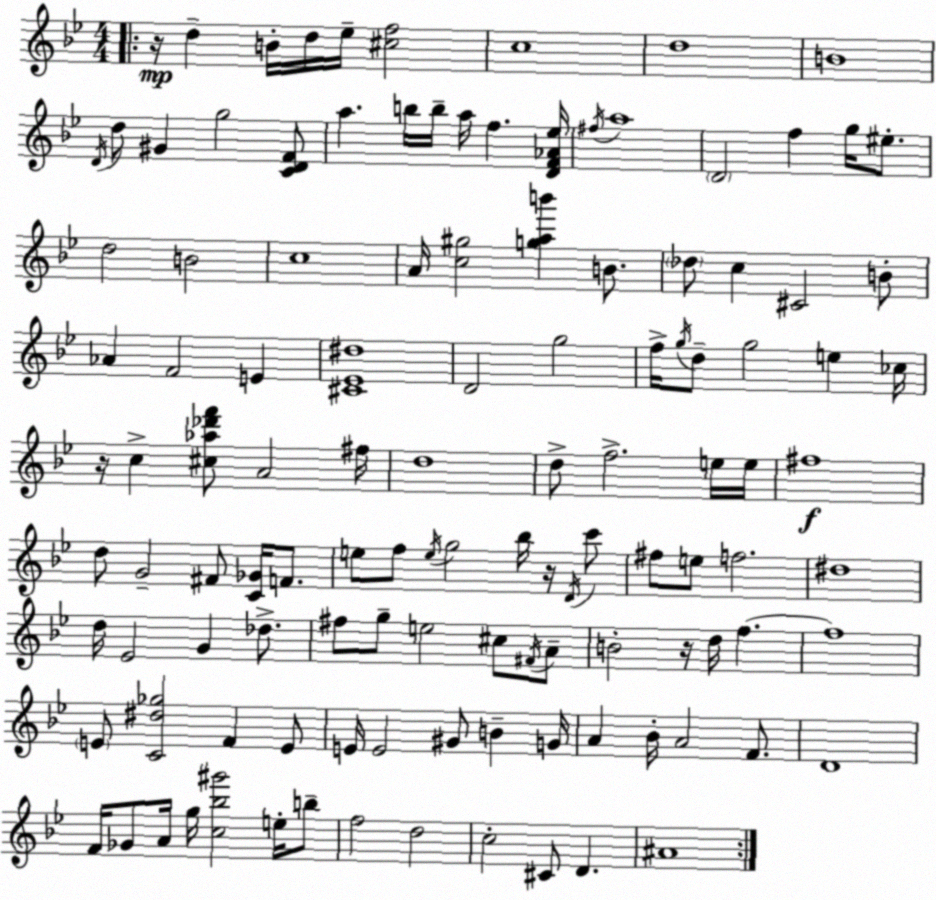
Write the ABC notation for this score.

X:1
T:
M:4/4
L:1/8
K:Gm
|: !mp!z/2 !tenuto!d2 .=B/2 d/2 !tenuto!e/2 [^cf]4 | c8 | d8 | =B8 |
{/D/2} d ^G2 =g4 [CDF] | a3 =b/2 !tenuto!=b/2 a/2 f3 [DF_Ae]/2 | {/^f/2} a8 | D4 f2 g/2 .^e3/2 |
d4 =B4 | c8 | A/2 [c^g]4 [=ga=b']2 =B3/2 | _d c2 ^C4 .=B |
_A2 F4 =E2 | [^CE^d]8 | D4 g4 | !accent!f/2 {/g/2} !tenuto!d g4 =e2 _c/2 |
z/2 !accent!c2 [^c_a_d'f'] =A4 ^f/2 | d8 | !accent!d !accent!f6 =e/2 =e/2 | !f!^f8 |
d !tenuto!G4 ^F [C_G]/2 =F3/2 | =e f {/=e/2} g4 b/2 z/2 {/D/2} c' | ^f =e =f6 | ^d8 |
d/2 E4 G2 !accent!_d3/2 | ^f !tenuto!g =e4 ^c {/^F/2} !tenuto!A | .=B4 z/2 d/2 f3- | f8 |
=E [C^d_g]4 F2 =E | =E/2 =E4 ^G !tenuto!=B2 =G/2 | A2 .B/2 A4 F3/2 | D8 |
F/2 _G A/2 =g/2 [cb^g']4 .=e/2 !tenuto!=b | f4 d4 | .c4 ^C D3 | ^A8 :|